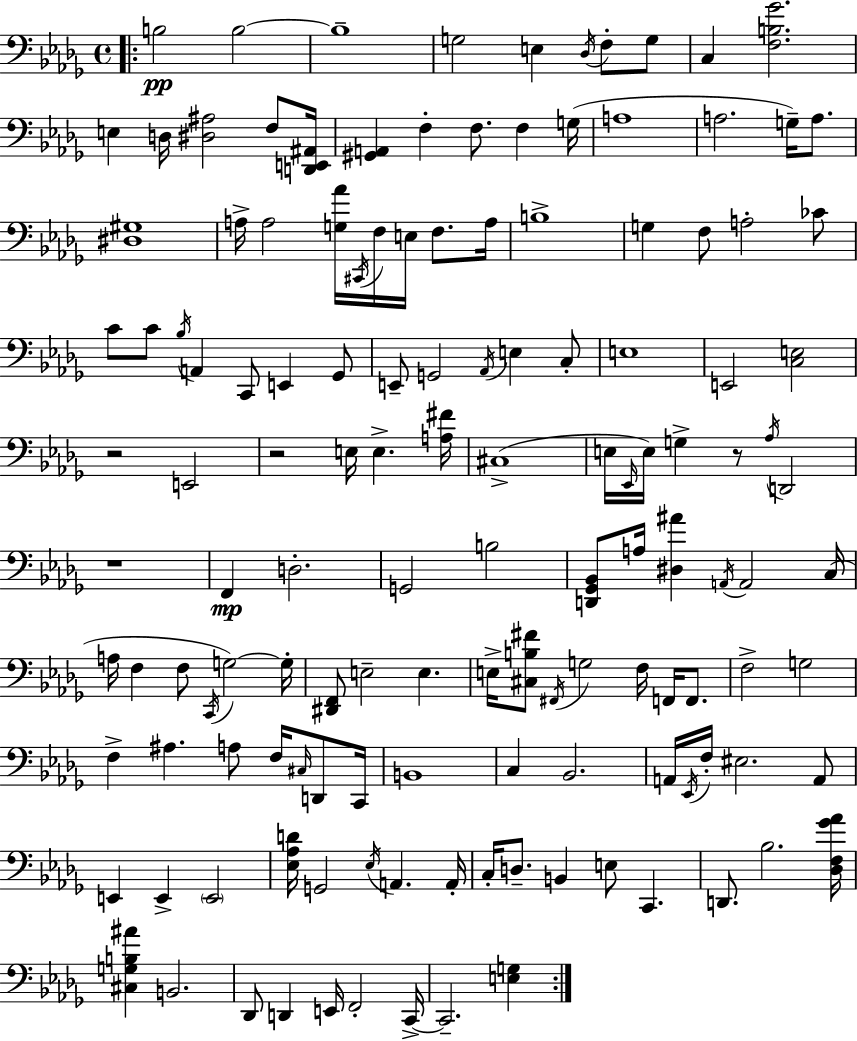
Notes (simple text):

B3/h B3/h B3/w G3/h E3/q {Db3/s} F3/e G3/e C3/q [F3,B3,Gb4]/h. E3/q D3/s [D#3,A#3]/h F3/e [D2,E2,A#2]/s [G#2,A2]/q F3/q F3/e. F3/q G3/s A3/w A3/h. G3/s A3/e. [D#3,G#3]/w A3/s A3/h [G3,Ab4]/s {C#2/s} F3/s E3/s F3/e. A3/s B3/w G3/q F3/e A3/h Cb4/e C4/e C4/e {Bb3/s} A2/q C2/e E2/q Gb2/e E2/e G2/h {Ab2/s} E3/q C3/e E3/w E2/h [C3,E3]/h R/h E2/h R/h E3/s E3/q. [A3,F#4]/s C#3/w E3/s {Eb2/s} E3/s G3/q R/e {Ab3/s} D2/h R/w F2/q D3/h. G2/h B3/h [D2,Gb2,Bb2]/e A3/s [D#3,A#4]/q {A2/s} A2/h C3/s A3/s F3/q F3/e {C2/s} G3/h G3/s [D#2,F2]/e E3/h E3/q. E3/s [C#3,B3,F#4]/e {F#2/s} G3/h F3/s F2/s F2/e. F3/h G3/h F3/q A#3/q. A3/e F3/s {C#3/s} D2/e C2/s B2/w C3/q Bb2/h. A2/s {Eb2/s} F3/s E#3/h. A2/e E2/q E2/q E2/h [Eb3,Ab3,D4]/s G2/h {Eb3/s} A2/q. A2/s C3/s D3/e. B2/q E3/e C2/q. D2/e. Bb3/h. [Db3,F3,Gb4,Ab4]/s [C#3,G3,B3,A#4]/q B2/h. Db2/e D2/q E2/s F2/h C2/s C2/h. [E3,G3]/q